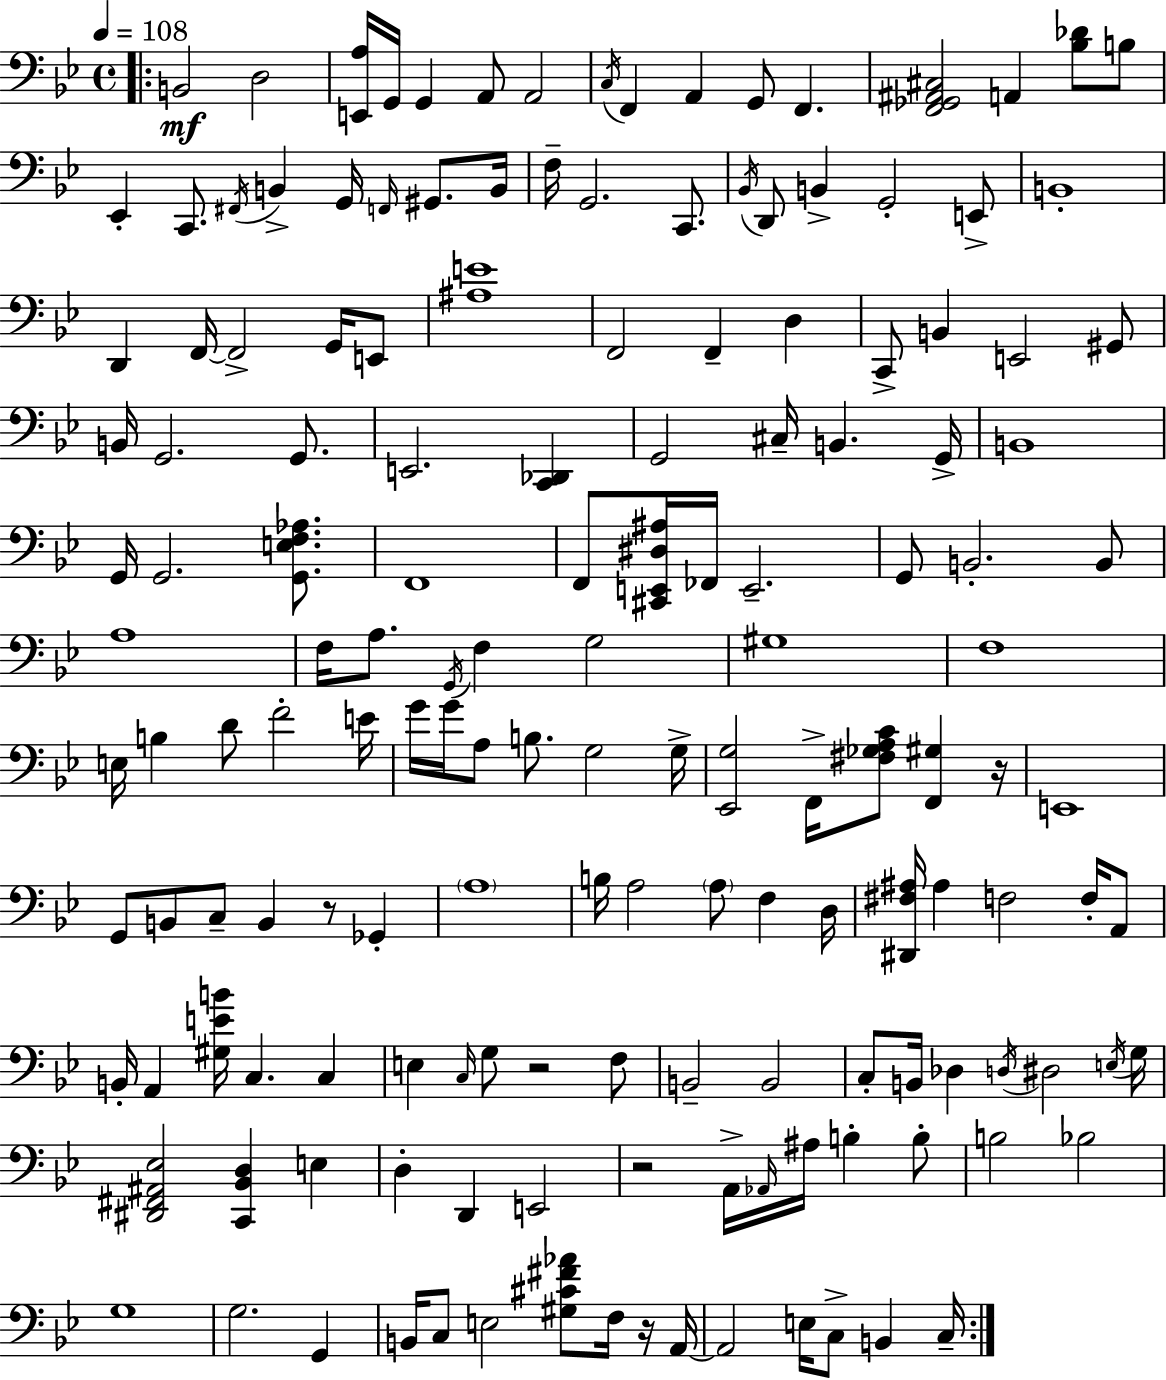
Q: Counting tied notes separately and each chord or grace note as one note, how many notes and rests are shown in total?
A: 157